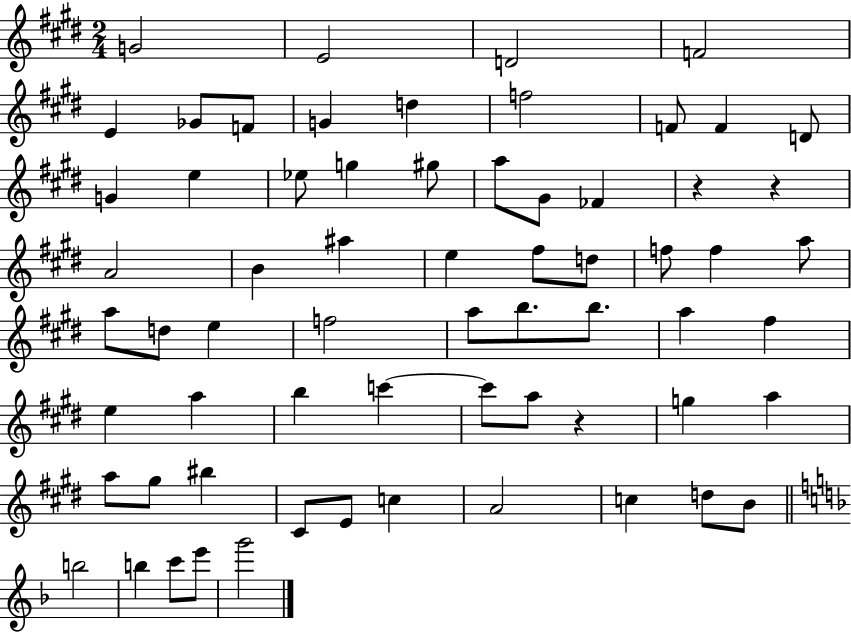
G4/h E4/h D4/h F4/h E4/q Gb4/e F4/e G4/q D5/q F5/h F4/e F4/q D4/e G4/q E5/q Eb5/e G5/q G#5/e A5/e G#4/e Fb4/q R/q R/q A4/h B4/q A#5/q E5/q F#5/e D5/e F5/e F5/q A5/e A5/e D5/e E5/q F5/h A5/e B5/e. B5/e. A5/q F#5/q E5/q A5/q B5/q C6/q C6/e A5/e R/q G5/q A5/q A5/e G#5/e B#5/q C#4/e E4/e C5/q A4/h C5/q D5/e B4/e B5/h B5/q C6/e E6/e G6/h